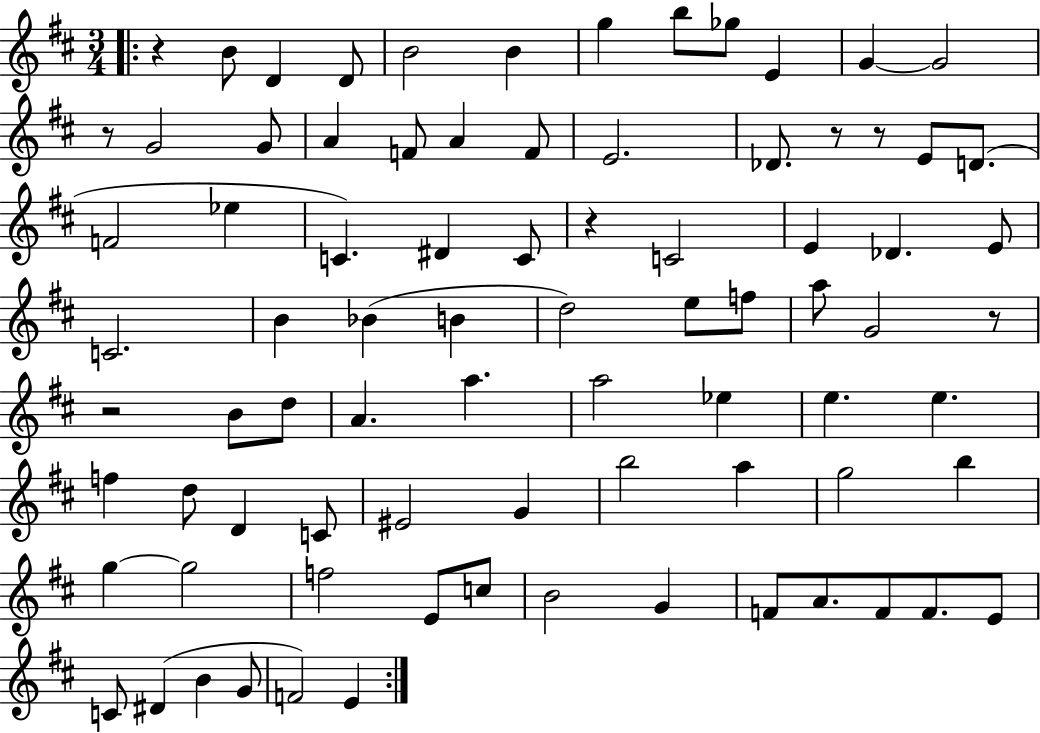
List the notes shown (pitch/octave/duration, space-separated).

R/q B4/e D4/q D4/e B4/h B4/q G5/q B5/e Gb5/e E4/q G4/q G4/h R/e G4/h G4/e A4/q F4/e A4/q F4/e E4/h. Db4/e. R/e R/e E4/e D4/e. F4/h Eb5/q C4/q. D#4/q C4/e R/q C4/h E4/q Db4/q. E4/e C4/h. B4/q Bb4/q B4/q D5/h E5/e F5/e A5/e G4/h R/e R/h B4/e D5/e A4/q. A5/q. A5/h Eb5/q E5/q. E5/q. F5/q D5/e D4/q C4/e E#4/h G4/q B5/h A5/q G5/h B5/q G5/q G5/h F5/h E4/e C5/e B4/h G4/q F4/e A4/e. F4/e F4/e. E4/e C4/e D#4/q B4/q G4/e F4/h E4/q